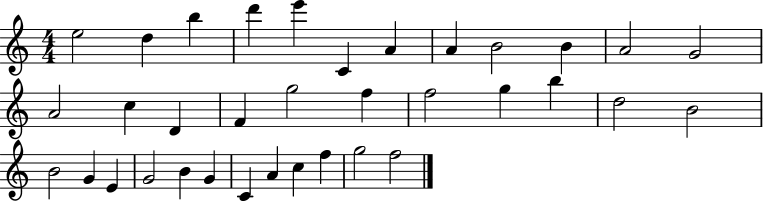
E5/h D5/q B5/q D6/q E6/q C4/q A4/q A4/q B4/h B4/q A4/h G4/h A4/h C5/q D4/q F4/q G5/h F5/q F5/h G5/q B5/q D5/h B4/h B4/h G4/q E4/q G4/h B4/q G4/q C4/q A4/q C5/q F5/q G5/h F5/h